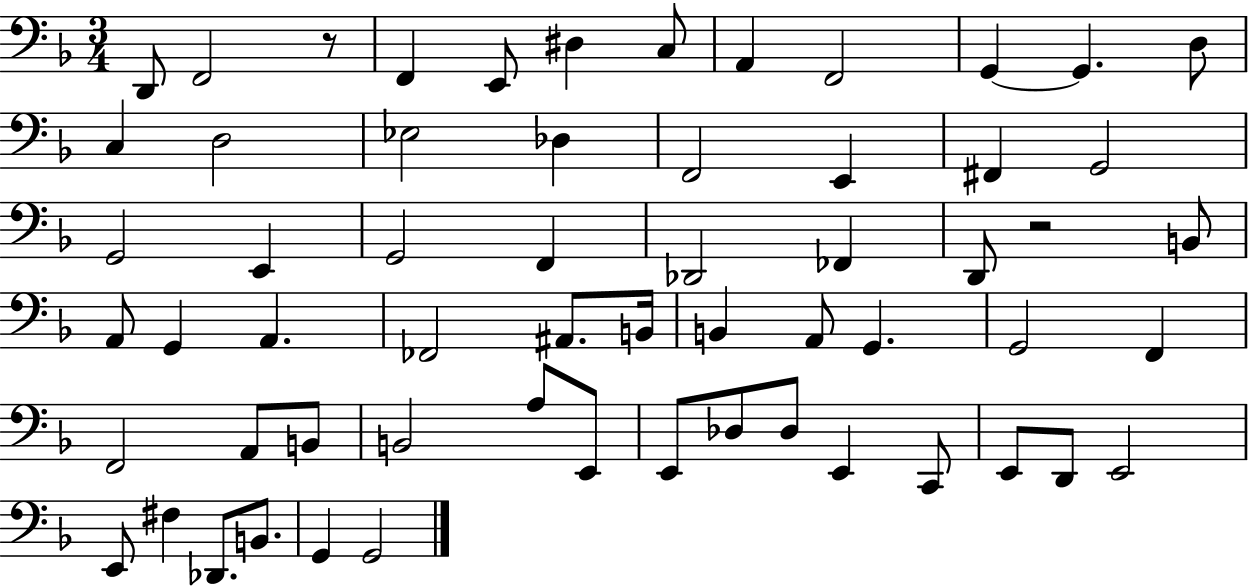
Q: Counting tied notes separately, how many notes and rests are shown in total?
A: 60